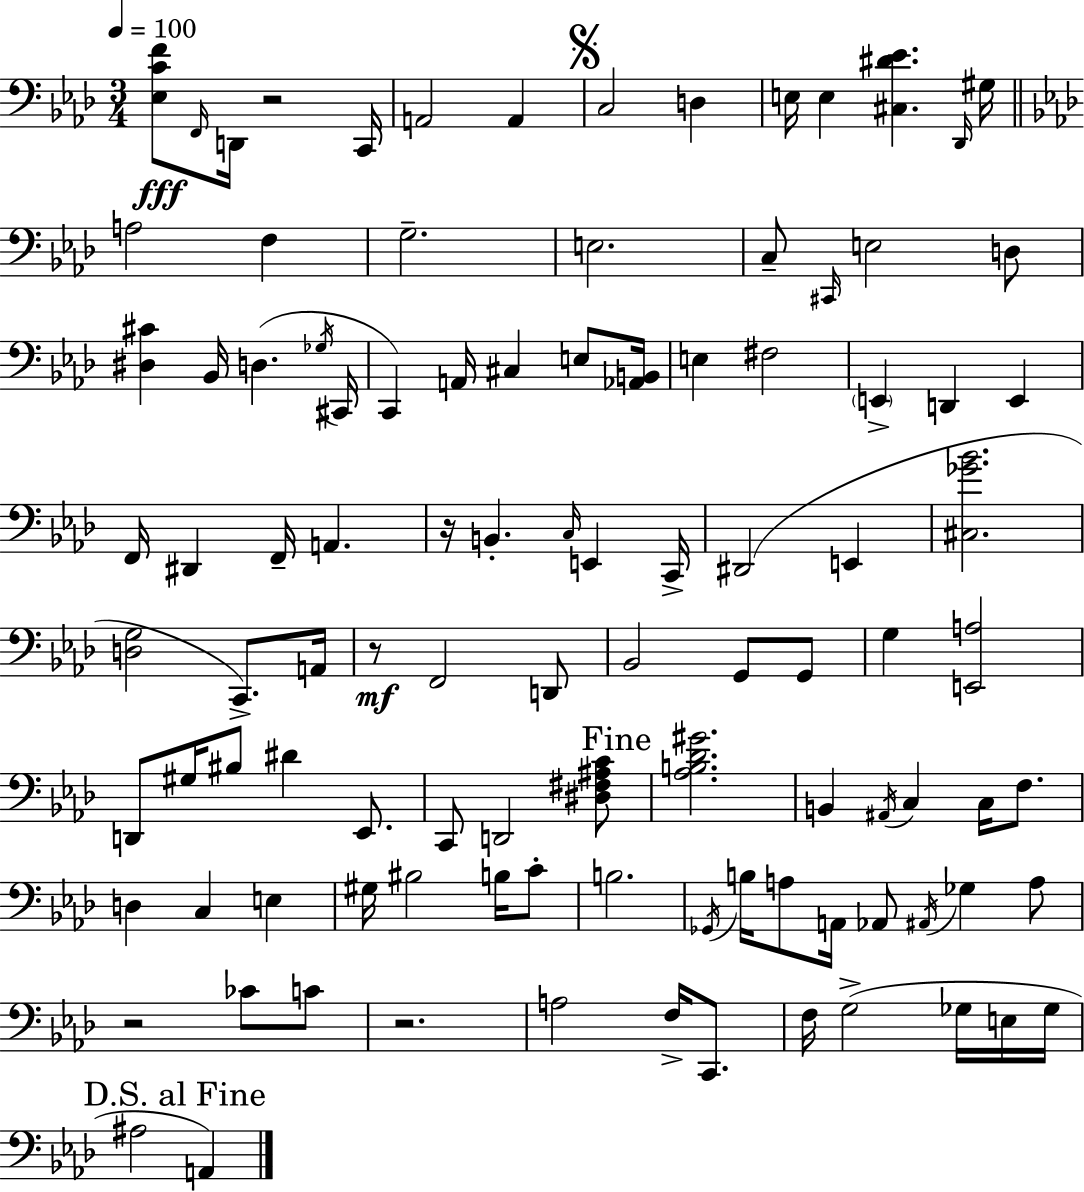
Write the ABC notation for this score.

X:1
T:
M:3/4
L:1/8
Q:1/4=100
K:Fm clef=bass
!fff![E,CF] {F,,/2} =D,,/2 z4 C,,/2 | =A,,4 =A,,2 !segno!| C,4 =D,2 | =E,/2 =E,2 [^C,^D_E]3 {_D,,/2} ^G,/2 ||
K:Ab clef=bass
=A,4 F,2 | !tenuto!G,6 | =E,6 | !tenuto!C, {^C,,/2} =E,4 =D, |
[^D,^C]2 B,,/2 (=D,3 {/_G,/2} ^C,,/2 | C,,2) =A,,/2 ^C,2 =E, [_A,,=B,,]/2 | =E,2 ^F,4 | !accent!=E,,2 =D,,2 =E,,2 |
F,,/2 ^D,,2 !tenuto!F,,/2 =A,,3 | z/2 .=B,,3 {C,/2} =E,,2 !accent!C,,/2 | (^D,,4 =E,,2 | [^C,_GB]6 |
[=D,G,]4 !accent!C,,3/2) =A,,/2 | !mf!z F,,4 =D,, | B,,4 G,, G,, | G,2 [=E,,=A,]4 |
=D,, ^G,/2 ^B, ^D2 E,,3/2 | C,, =D,,4 [^D,^F,^A,C] "^Fine"| [A,=B,D^G]6 | =B,,2 {/^A,,/2} C,2 C,/2 F,3/2 |
=D,2 C,2 =E,2 | ^G,/2 ^B,4 =B,/2 .C | =B,6 | {/_G,,/2} =B,/2 =A, =A,,/2 _A,, {/^A,,/2} _G,2 =A, |
z4 _C =C | z6 | =A,4 !accent!F,/2 C,,3/2 | F,/2 (!accent!G,4 _G,/2 =E,/2 _G,/2 |
^A,4 =A,,2) "^D.S. al Fine"|]